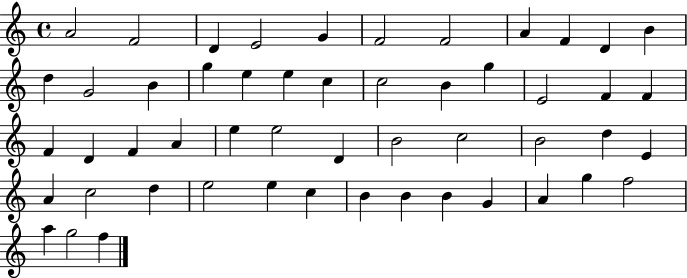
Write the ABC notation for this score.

X:1
T:
M:C
L:1/8
K:C
A4 F4 | D2 E4 G2 | F4 F4 | A2 F2 D2 B2 |
d2 G4 B2 | g2 e2 e2 c2 | c4 B2 g2 | E4 F2 F2 |
F2 D2 F2 A2 | e2 e4 D2 | B4 c4 | B4 d2 E2 |
A2 c4 d2 | e4 e2 c2 | B2 B2 B2 G2 | A2 g2 f4 |
a2 g4 f2 |]